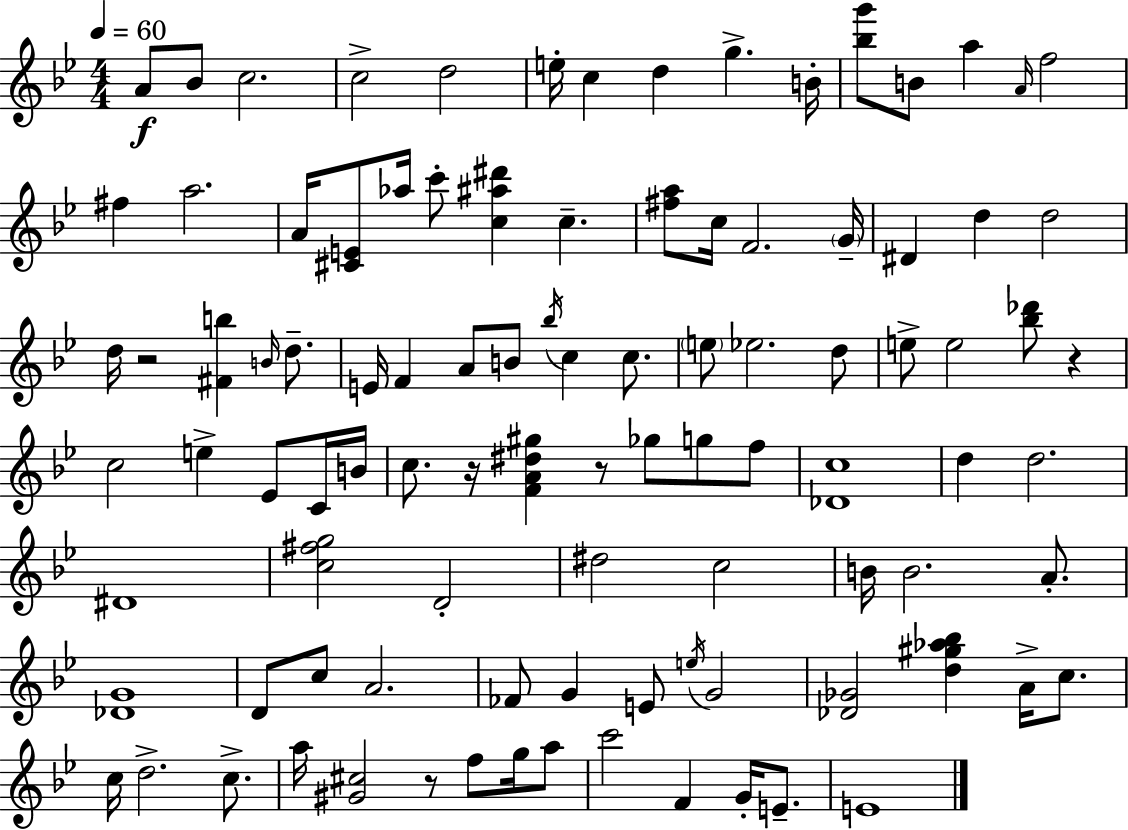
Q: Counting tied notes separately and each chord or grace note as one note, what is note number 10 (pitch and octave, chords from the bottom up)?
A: B4